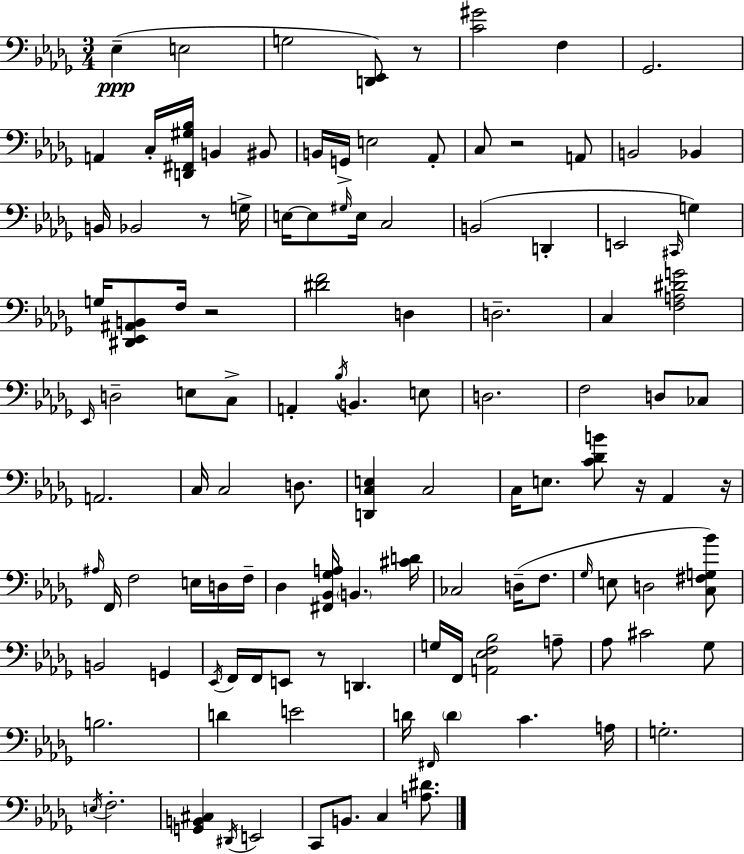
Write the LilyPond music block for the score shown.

{
  \clef bass
  \numericTimeSignature
  \time 3/4
  \key bes \minor
  ees4--(\ppp e2 | g2 <d, ees,>8) r8 | <c' gis'>2 f4 | ges,2. | \break a,4 c16-. <d, fis, gis bes>16 b,4 bis,8 | b,16 g,16-> e2 aes,8-. | c8 r2 a,8 | b,2 bes,4 | \break b,16 bes,2 r8 g16-> | e16~ e8 \grace { gis16 } e16 c2 | b,2( d,4-. | e,2 \grace { cis,16 }) g4 | \break g16 <dis, ees, ais, b,>8 f16 r2 | <dis' f'>2 d4 | d2.-- | c4 <f a dis' g'>2 | \break \grace { ees,16 } d2-- e8 c8-> | a,4-. \acciaccatura { bes16 } b,4. e8 | d2. | f2 d8 ces8 | \break a,2. | c16 c2 d8. | <d, c e>4 c2 | c16 e8. <c' des' b'>8 r16 aes,4 r16 | \break \grace { ais16 } f,16 f2 e16 d16 f16-- | des4 <fis, bes, ges a>16 \parenthesize b,4. <cis' d'>16 | ces2 d16--( f8. | \grace { ges16 } e8 d2 <c fis g bes'>8) | \break b,2 g,4 | \acciaccatura { ees,16 } f,16 f,16 e,8 r8 d,4. | g16 f,16 <a, ees f bes>2 a8-- | aes8 cis'2 ges8 | \break b2. | d'4 e'2 | d'16 \grace { fis,16 } \parenthesize d'4 c'4. a16 | g2.-. | \break \acciaccatura { e16 } f2.-. | <g, b, cis>4 \acciaccatura { dis,16 } e,2 | c,8 b,8. c4 <a dis'>8. | \bar "|."
}